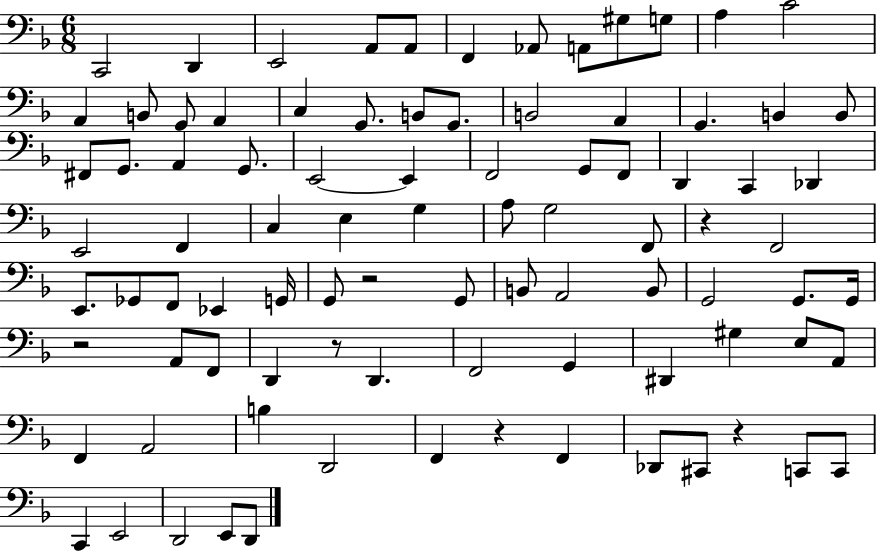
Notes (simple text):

C2/h D2/q E2/h A2/e A2/e F2/q Ab2/e A2/e G#3/e G3/e A3/q C4/h A2/q B2/e G2/e A2/q C3/q G2/e. B2/e G2/e. B2/h A2/q G2/q. B2/q B2/e F#2/e G2/e. A2/q G2/e. E2/h E2/q F2/h G2/e F2/e D2/q C2/q Db2/q E2/h F2/q C3/q E3/q G3/q A3/e G3/h F2/e R/q F2/h E2/e. Gb2/e F2/e Eb2/q G2/s G2/e R/h G2/e B2/e A2/h B2/e G2/h G2/e. G2/s R/h A2/e F2/e D2/q R/e D2/q. F2/h G2/q D#2/q G#3/q E3/e A2/e F2/q A2/h B3/q D2/h F2/q R/q F2/q Db2/e C#2/e R/q C2/e C2/e C2/q E2/h D2/h E2/e D2/e